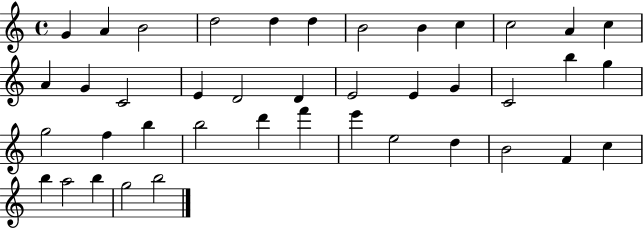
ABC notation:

X:1
T:
M:C
L:1/8
K:C
G2 A2 B4 | d4 d2 d2 | B4 B2 c2 | c4 A2 c2 |
A2 G2 C4 | E2 D4 D2 | E4 E2 G2 | C4 b2 g2 |
g4 f2 b2 | b4 d'2 f'2 | e'2 e4 d2 | B4 F2 c2 |
b2 a4 b2 | g4 b4 |]